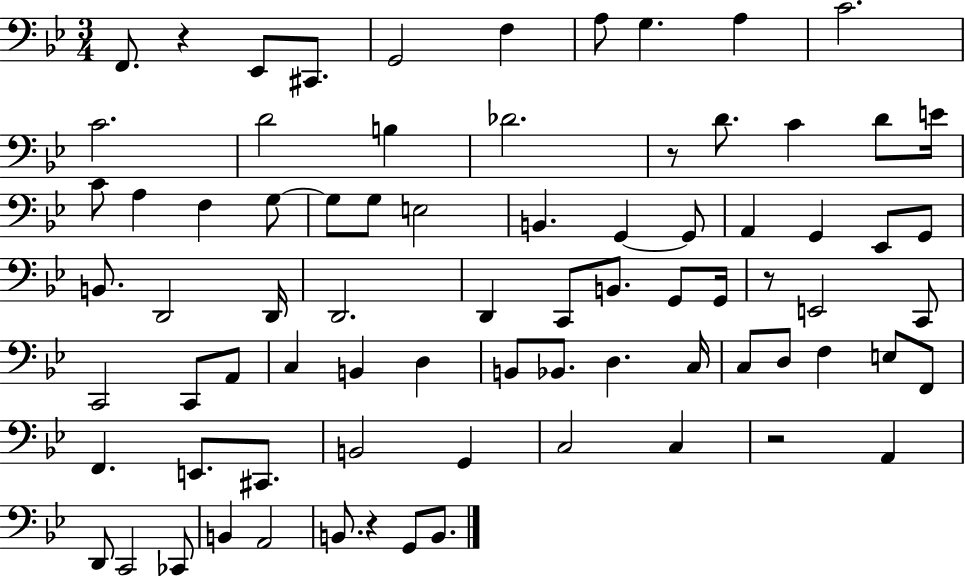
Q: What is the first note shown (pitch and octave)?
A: F2